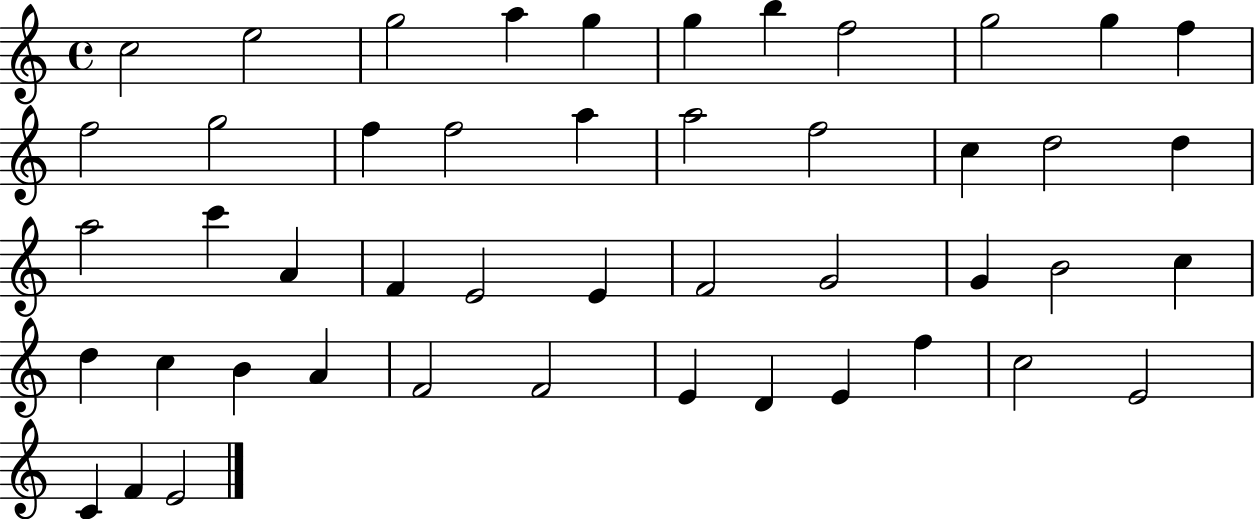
C5/h E5/h G5/h A5/q G5/q G5/q B5/q F5/h G5/h G5/q F5/q F5/h G5/h F5/q F5/h A5/q A5/h F5/h C5/q D5/h D5/q A5/h C6/q A4/q F4/q E4/h E4/q F4/h G4/h G4/q B4/h C5/q D5/q C5/q B4/q A4/q F4/h F4/h E4/q D4/q E4/q F5/q C5/h E4/h C4/q F4/q E4/h